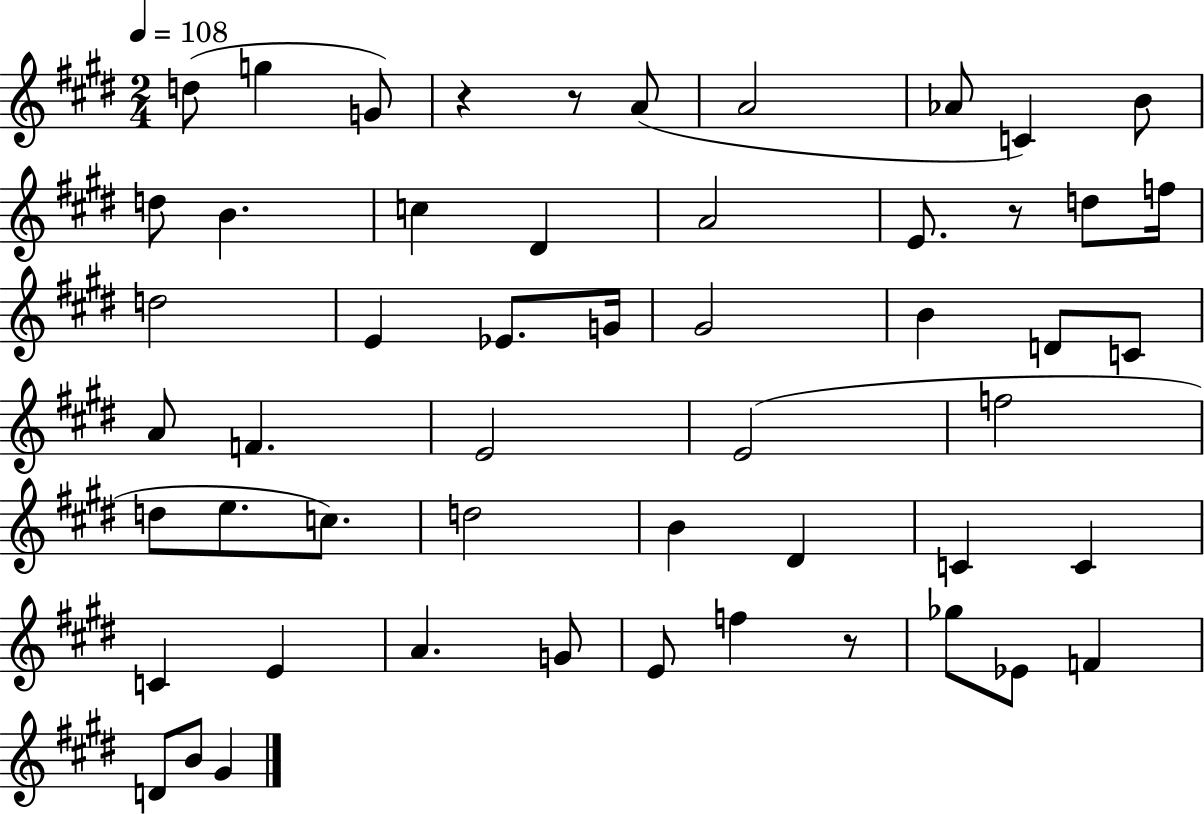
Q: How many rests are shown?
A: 4